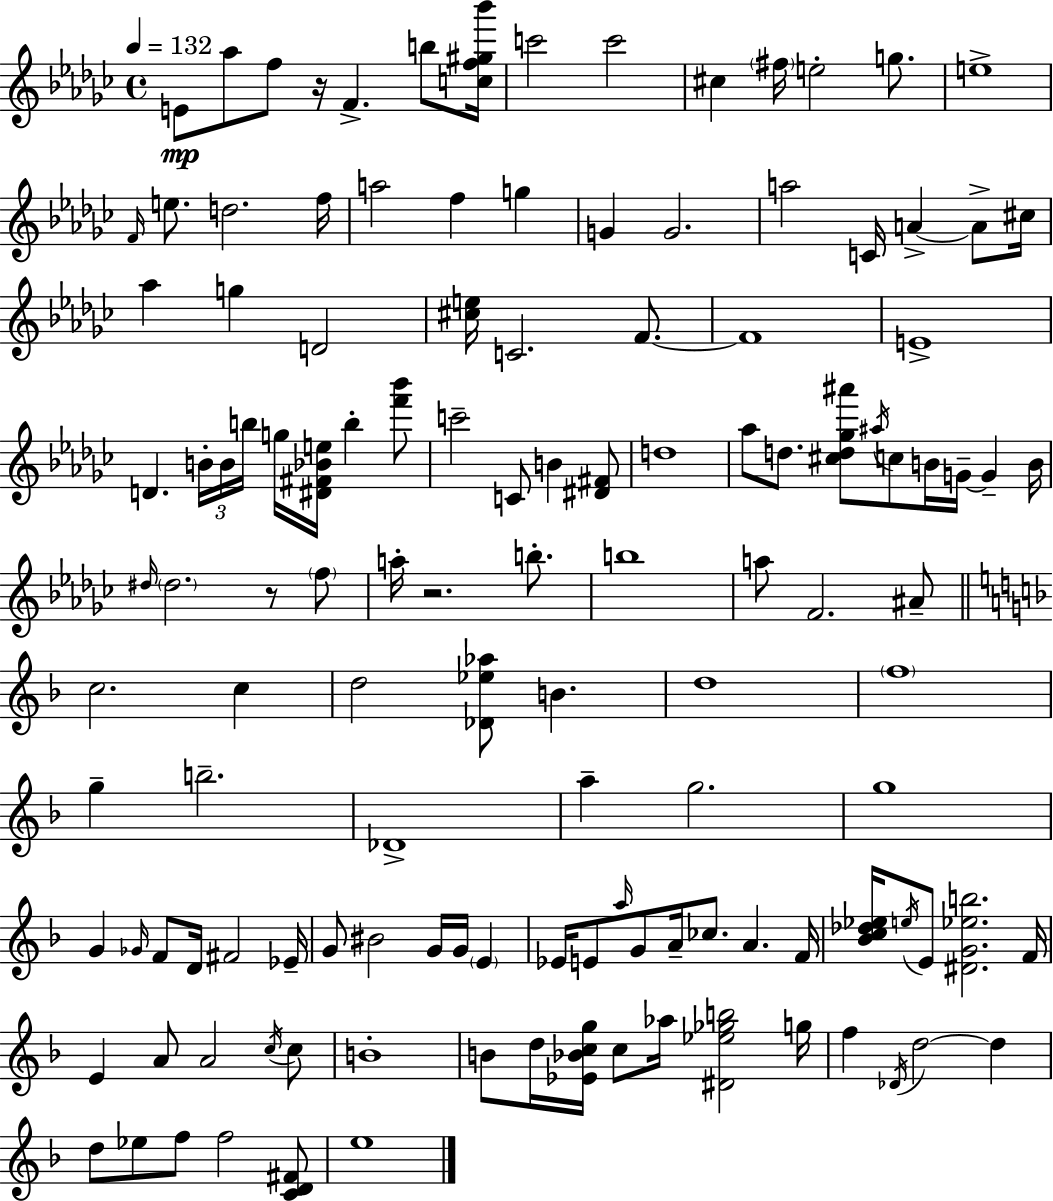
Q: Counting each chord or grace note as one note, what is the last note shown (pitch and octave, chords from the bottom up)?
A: E5